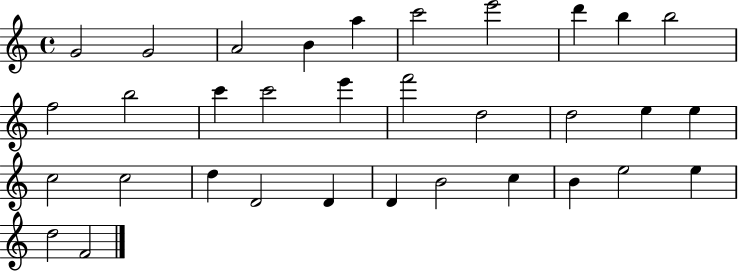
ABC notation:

X:1
T:
M:C
L:1/8
K:C
G4 G4 | A4 B2 a2 | c'4 e'4 | d'2 b2 b4 |
f4 b4 | c'2 c'4 e'2 | f'4 d4 | d4 e2 e2 |
c4 c4 | d2 D4 D2 | D2 B4 c2 | B2 e4 e2 |
d4 F4 |]